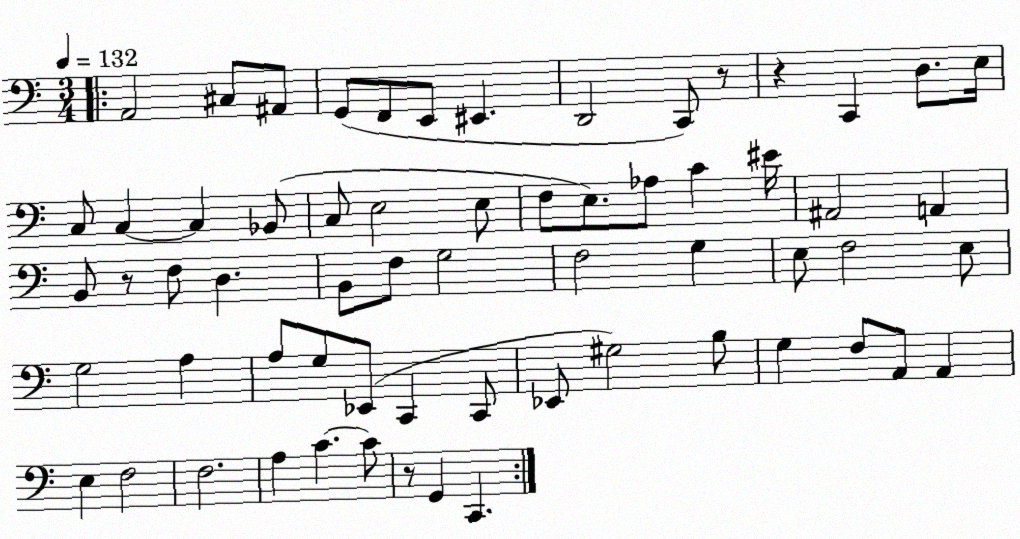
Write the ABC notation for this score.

X:1
T:
M:3/4
L:1/8
Q:1/4=132
K:C clef=bass
|: A,,4 ^C, ^A,, | (G,, F,, E,, ^E,,3 | D,,4 C,,) z | z2 C,,2 D,3/2 E,/2 |
C, C,2- C,2 (_B,, | C, E,4 E, | F, E,3/2) _A, C2 ^E/2 | ^A,,4 =A,,2 |
B,, z F, D,3 | B,, F, G,4 | F,4 G,2 | E, F,4 E, |
G,4 A,2 | A, G, (_E,, C,,2 C,, | _E,, ^G,4) B, | G,2 F, A,, A,,2 |
E,2 F,4 | F,6 | A,2 C3- C | z G,,2 C,,3 :|